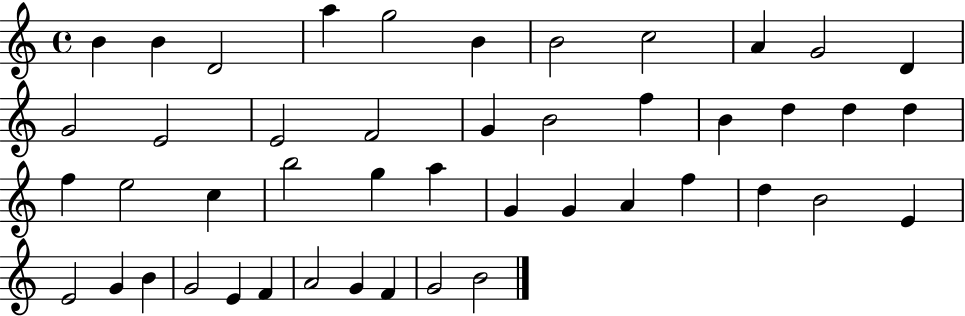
B4/q B4/q D4/h A5/q G5/h B4/q B4/h C5/h A4/q G4/h D4/q G4/h E4/h E4/h F4/h G4/q B4/h F5/q B4/q D5/q D5/q D5/q F5/q E5/h C5/q B5/h G5/q A5/q G4/q G4/q A4/q F5/q D5/q B4/h E4/q E4/h G4/q B4/q G4/h E4/q F4/q A4/h G4/q F4/q G4/h B4/h